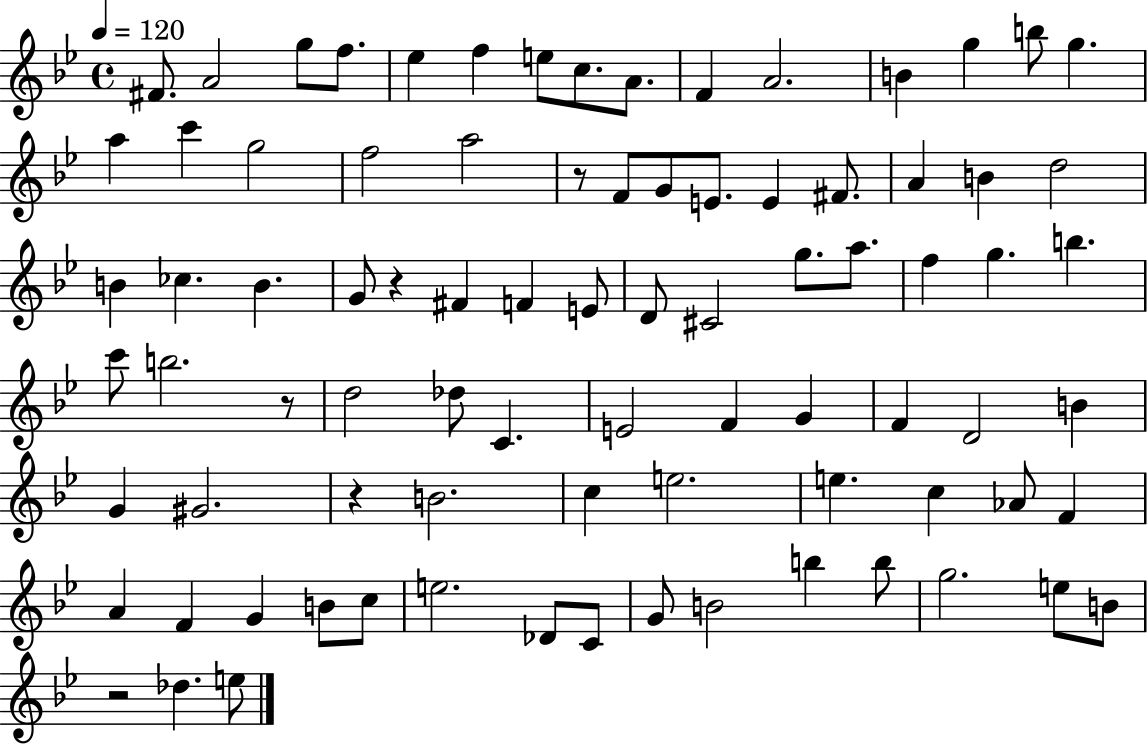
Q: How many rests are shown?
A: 5